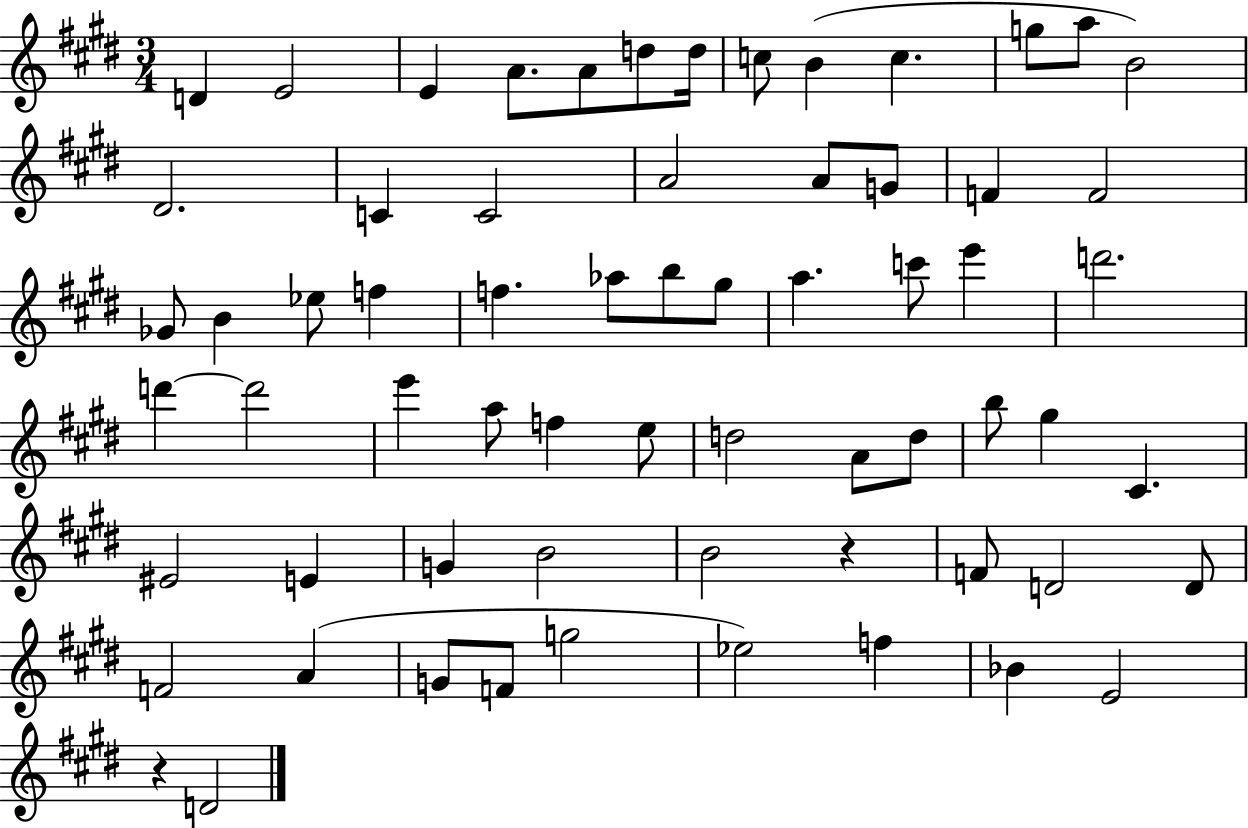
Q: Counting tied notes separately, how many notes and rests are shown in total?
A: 65